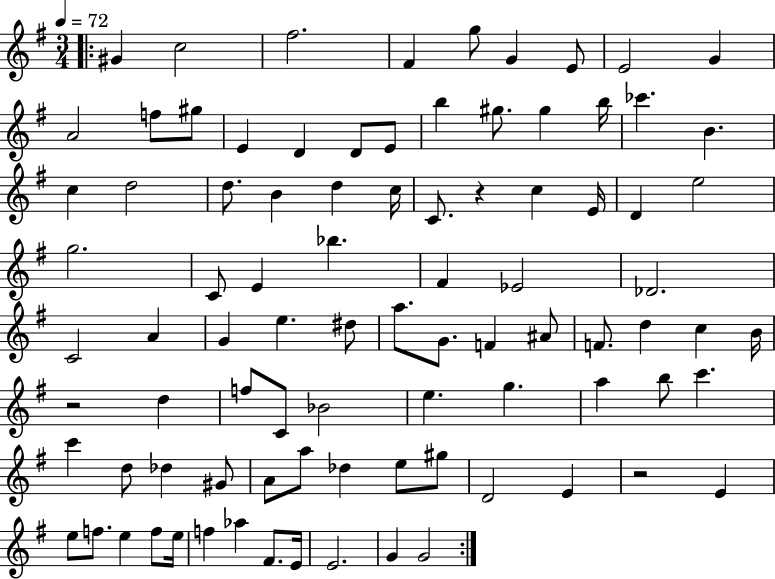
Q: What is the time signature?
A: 3/4